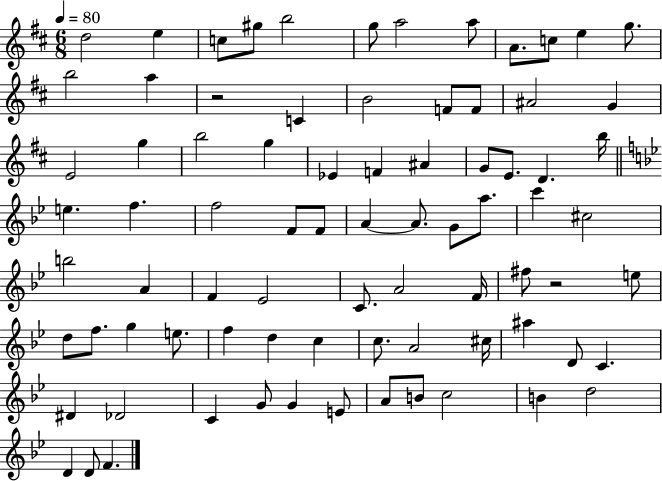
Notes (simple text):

D5/h E5/q C5/e G#5/e B5/h G5/e A5/h A5/e A4/e. C5/e E5/q G5/e. B5/h A5/q R/h C4/q B4/h F4/e F4/e A#4/h G4/q E4/h G5/q B5/h G5/q Eb4/q F4/q A#4/q G4/e E4/e. D4/q. B5/s E5/q. F5/q. F5/h F4/e F4/e A4/q A4/e. G4/e A5/e. C6/q C#5/h B5/h A4/q F4/q Eb4/h C4/e. A4/h F4/s F#5/e R/h E5/e D5/e F5/e. G5/q E5/e. F5/q D5/q C5/q C5/e. A4/h C#5/s A#5/q D4/e C4/q. D#4/q Db4/h C4/q G4/e G4/q E4/e A4/e B4/e C5/h B4/q D5/h D4/q D4/e F4/q.